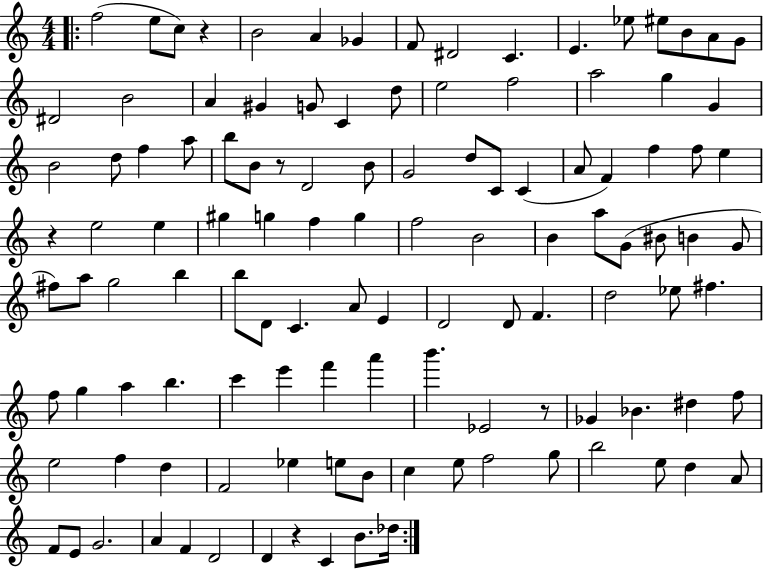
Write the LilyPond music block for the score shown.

{
  \clef treble
  \numericTimeSignature
  \time 4/4
  \key c \major
  \repeat volta 2 { \bar ".|:" f''2( e''8 c''8) r4 | b'2 a'4 ges'4 | f'8 dis'2 c'4. | e'4. ees''8 eis''8 b'8 a'8 g'8 | \break dis'2 b'2 | a'4 gis'4 g'8 c'4 d''8 | e''2 f''2 | a''2 g''4 g'4 | \break b'2 d''8 f''4 a''8 | b''8 b'8 r8 d'2 b'8 | g'2 d''8 c'8 c'4( | a'8 f'4) f''4 f''8 e''4 | \break r4 e''2 e''4 | gis''4 g''4 f''4 g''4 | f''2 b'2 | b'4 a''8 g'8( bis'8 b'4 g'8 | \break fis''8) a''8 g''2 b''4 | b''8 d'8 c'4. a'8 e'4 | d'2 d'8 f'4. | d''2 ees''8 fis''4. | \break f''8 g''4 a''4 b''4. | c'''4 e'''4 f'''4 a'''4 | b'''4. ees'2 r8 | ges'4 bes'4. dis''4 f''8 | \break e''2 f''4 d''4 | f'2 ees''4 e''8 b'8 | c''4 e''8 f''2 g''8 | b''2 e''8 d''4 a'8 | \break f'8 e'8 g'2. | a'4 f'4 d'2 | d'4 r4 c'4 b'8. des''16 | }
}